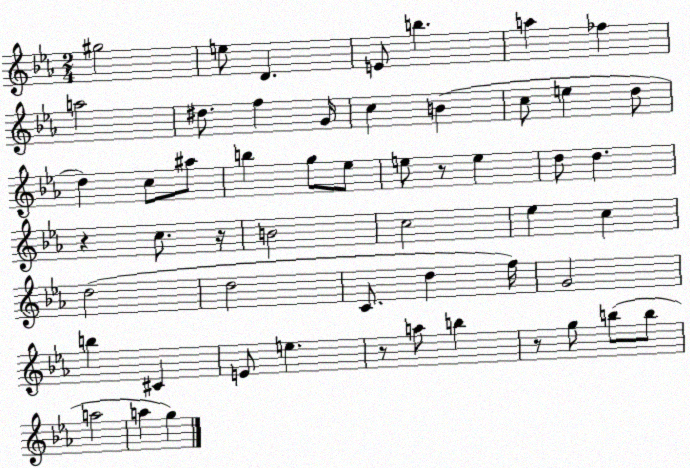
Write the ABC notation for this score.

X:1
T:
M:2/4
L:1/8
K:Eb
^g4 | =e D3 | =E =b3 | =a2 _f2 |
=a4 | ^d3/2 f2 G/2 | c2 (=B2 | c =e2 d |
d2) c ^a | =b2 g e | =e z =e2 | d d3 |
z2 c3/2 z/2 | =B4 | c4 | e2 c2 |
(d4 | d4 | C3/2 d2 f/2) | G4 |
=b2 ^C2 | =E =e3 | z =a =b2 | z g (=b =b |
=a4 | =a2 g2) |]